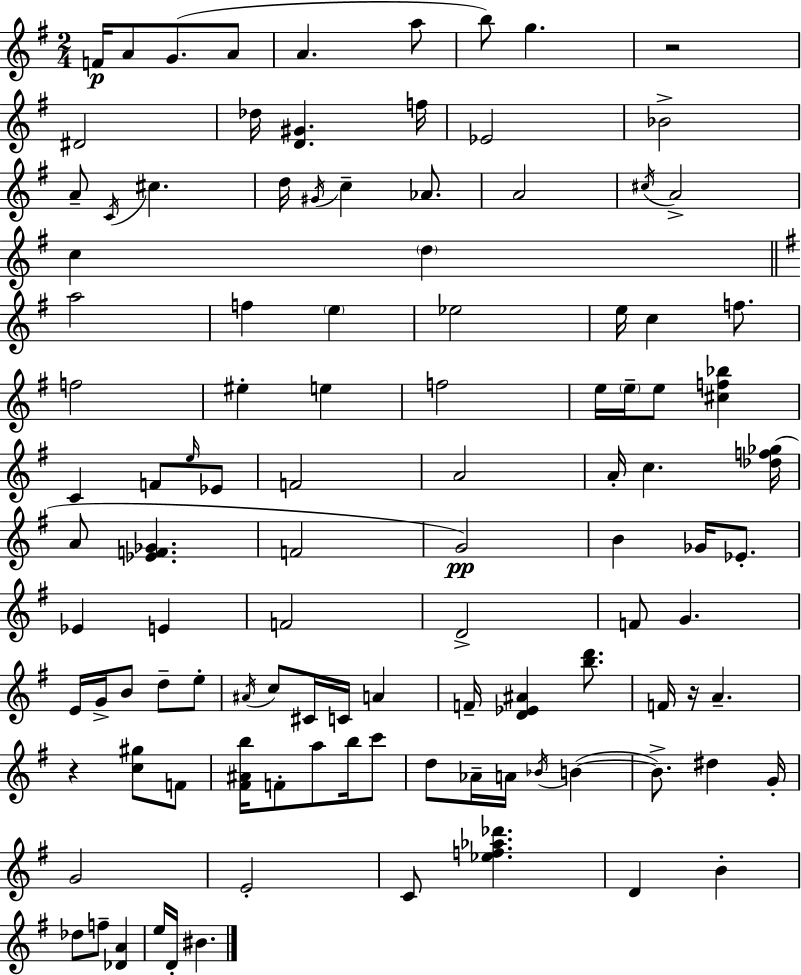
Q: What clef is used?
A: treble